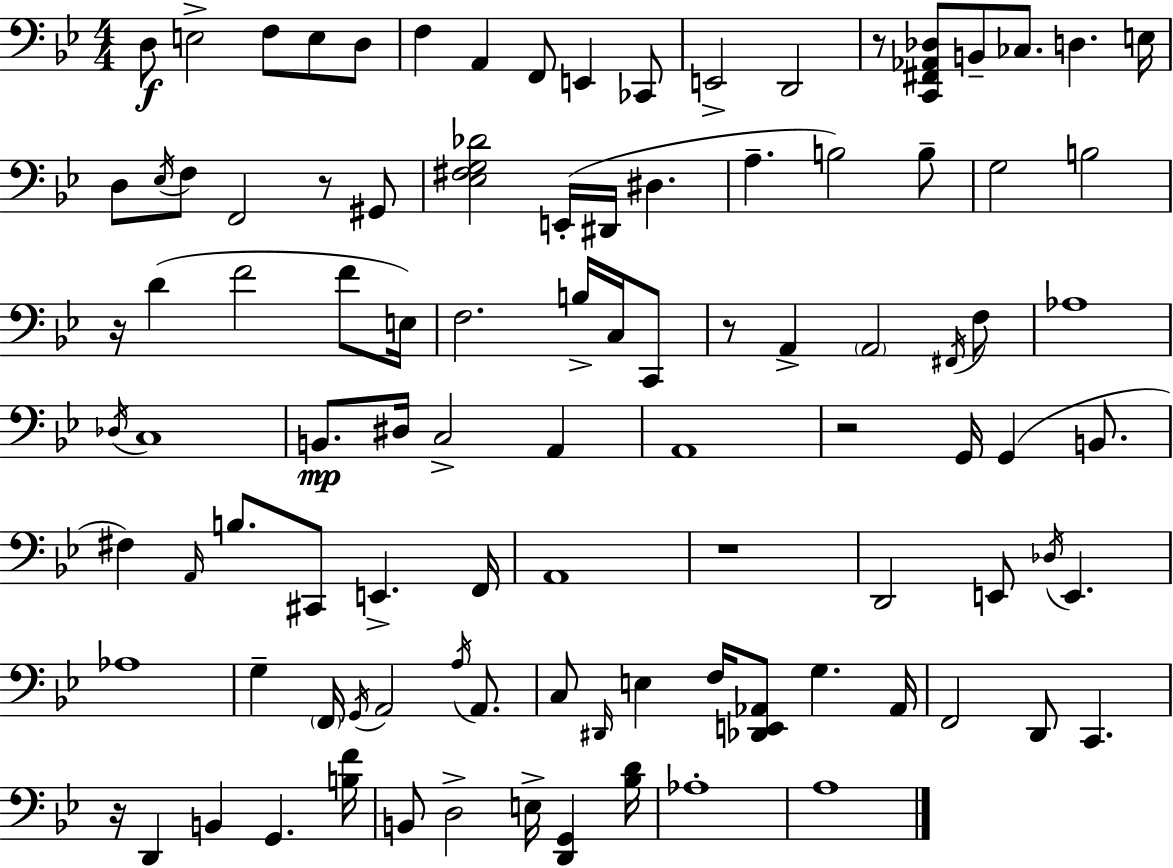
X:1
T:
M:4/4
L:1/8
K:Gm clef=bass
!f!D, !accent!=E,4 F, =E, D, | F,2 A,,2 F,, =E,,2 _C,, | !accent!=E,,4 D,,4 | z [C,,^F,,_A,,_D,] !tenuto!=B,, _C,3/2 =D,3 =E,/2 |
D, {/E,/2} F, F,,4 z ^G,, | [E,^F,G,_D]4 (.=E,,/2 ^D,,/2 ^D,3 | !tenuto!A,3 =B,4) !tenuto!=B, | G,4 =B,4 |
z/2 (D2 F4 F =E,/2) | F,6 !accent!=B,/2 C,/2 C,, | z !accent!A,,2 A,,4 {/^F,,/2} =F, | _A,8 |
{/_D,/2} C,8 | !mp!=B,,3/2 ^D,/2 !accent!C,4 A,,2 | A,,8 | z4 G,,/2 (G,,2 =B,,3/2 |
^F,2) {A,,/2} =B,3/2 ^C,, !accent!=E,,3 =F,,/2 | A,,8 | z8 | D,,4 =E,, {/_D,/2} =E,,3 |
_A,8 | !tenuto!G,2 F,,/2 {/G,,/2} A,,4 {/A,/2} A,,3/2 | C, {^D,,/2} =E,2 F,/2 [_D,,=E,,_A,,] G,3 _A,,/2 | F,,4 D,, C,,3 |
z/2 D,,2 =B,,2 G,,3 [=B,F]/2 | =B,, !accent!D,4 !accent!=E,/2 [D,,G,,]2 [_B,D]/2 | ._A,8 | A,8 |]